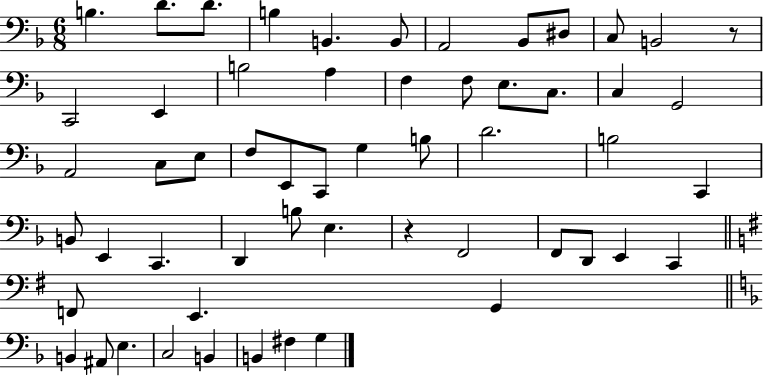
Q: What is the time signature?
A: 6/8